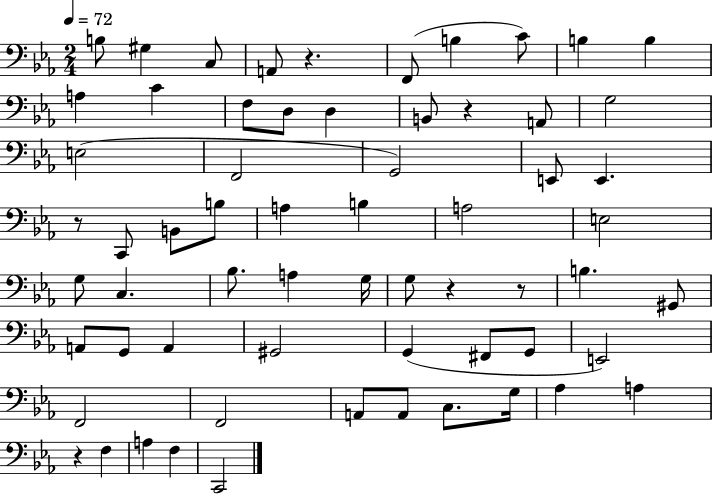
{
  \clef bass
  \numericTimeSignature
  \time 2/4
  \key ees \major
  \tempo 4 = 72
  b8 gis4 c8 | a,8 r4. | f,8( b4 c'8) | b4 b4 | \break a4 c'4 | f8 d8 d4 | b,8 r4 a,8 | g2 | \break e2( | f,2 | g,2) | e,8 e,4. | \break r8 c,8 b,8 b8 | a4 b4 | a2 | e2 | \break g8 c4. | bes8. a4 g16 | g8 r4 r8 | b4. gis,8 | \break a,8 g,8 a,4 | gis,2 | g,4( fis,8 g,8 | e,2) | \break f,2 | f,2 | a,8 a,8 c8. g16 | aes4 a4 | \break r4 f4 | a4 f4 | c,2 | \bar "|."
}